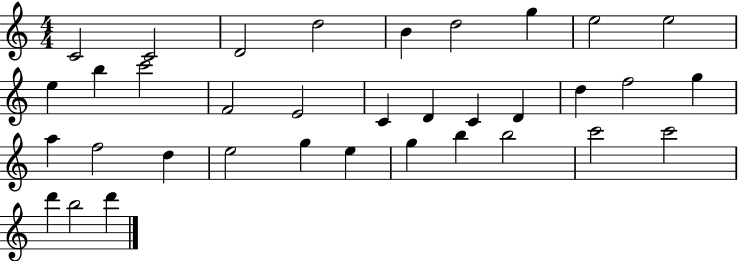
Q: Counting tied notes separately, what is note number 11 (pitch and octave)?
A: B5